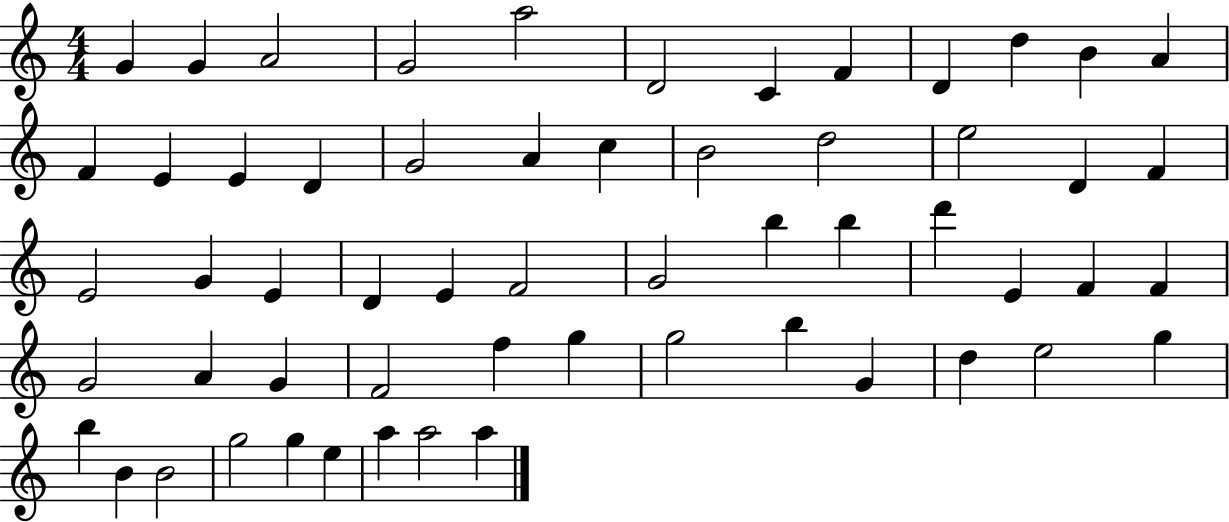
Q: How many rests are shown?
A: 0